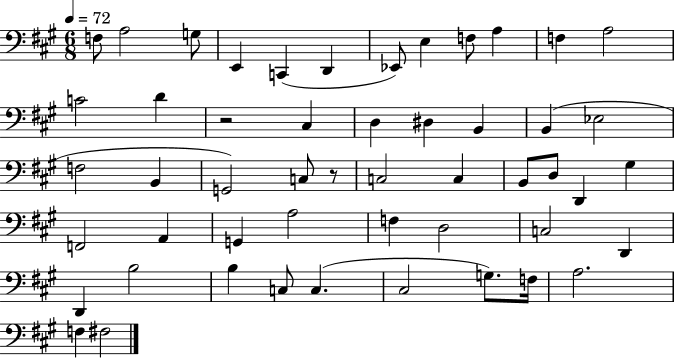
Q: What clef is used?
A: bass